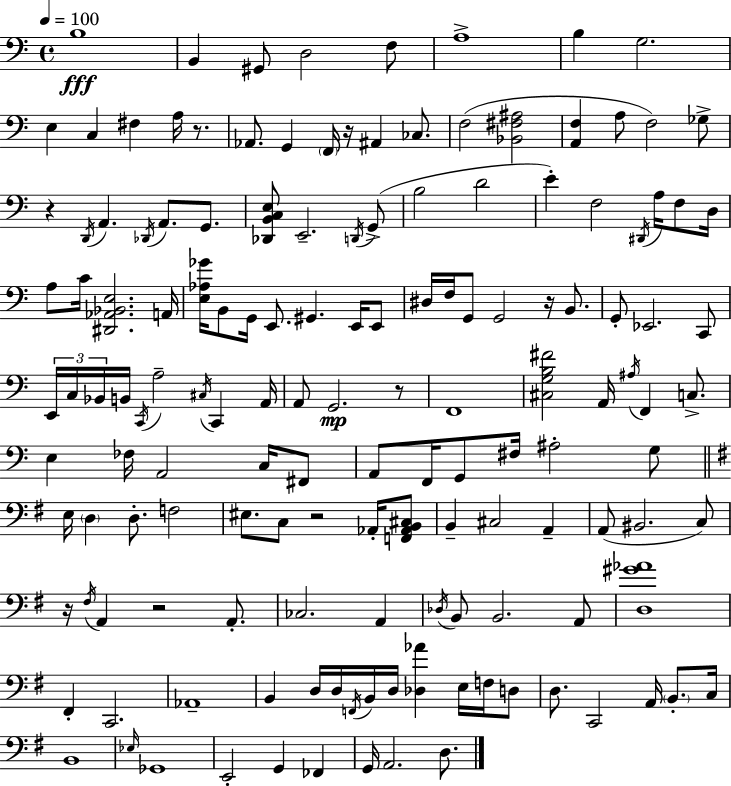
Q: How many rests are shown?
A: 8